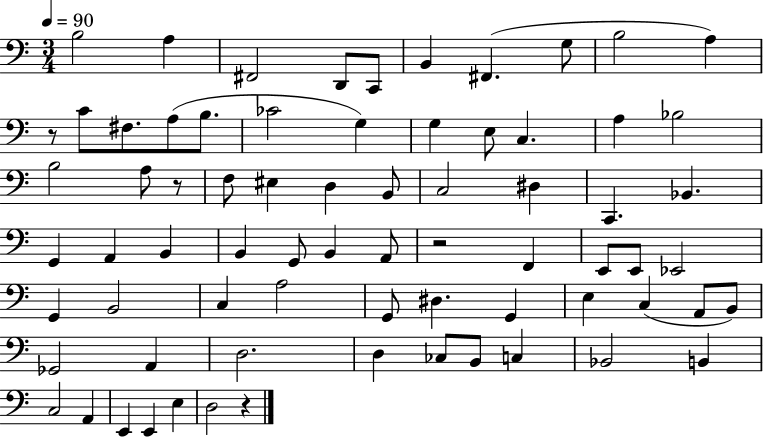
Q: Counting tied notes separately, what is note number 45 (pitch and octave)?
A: C3